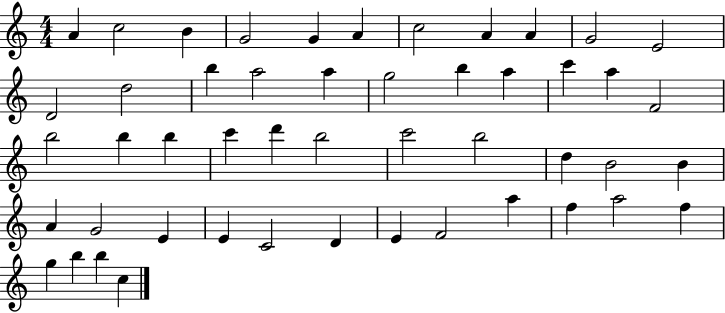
{
  \clef treble
  \numericTimeSignature
  \time 4/4
  \key c \major
  a'4 c''2 b'4 | g'2 g'4 a'4 | c''2 a'4 a'4 | g'2 e'2 | \break d'2 d''2 | b''4 a''2 a''4 | g''2 b''4 a''4 | c'''4 a''4 f'2 | \break b''2 b''4 b''4 | c'''4 d'''4 b''2 | c'''2 b''2 | d''4 b'2 b'4 | \break a'4 g'2 e'4 | e'4 c'2 d'4 | e'4 f'2 a''4 | f''4 a''2 f''4 | \break g''4 b''4 b''4 c''4 | \bar "|."
}